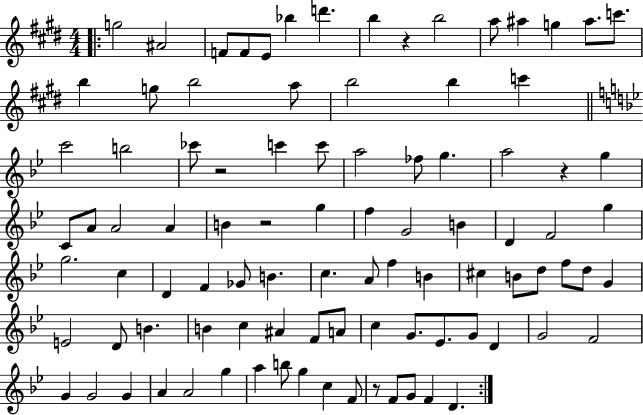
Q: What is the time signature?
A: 4/4